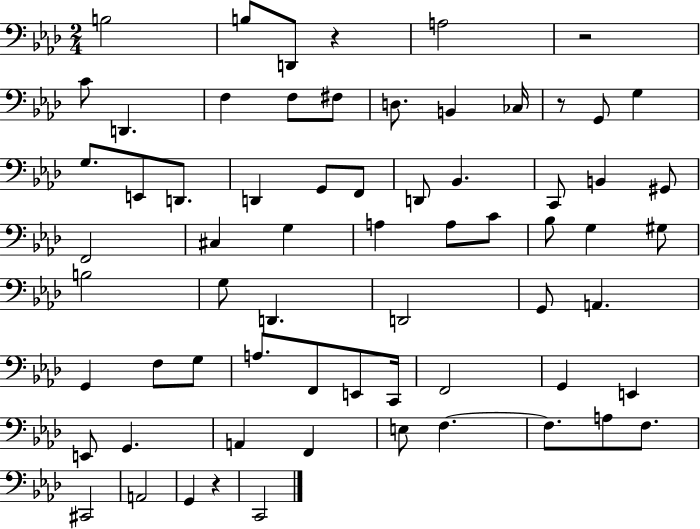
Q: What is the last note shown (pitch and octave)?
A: C2